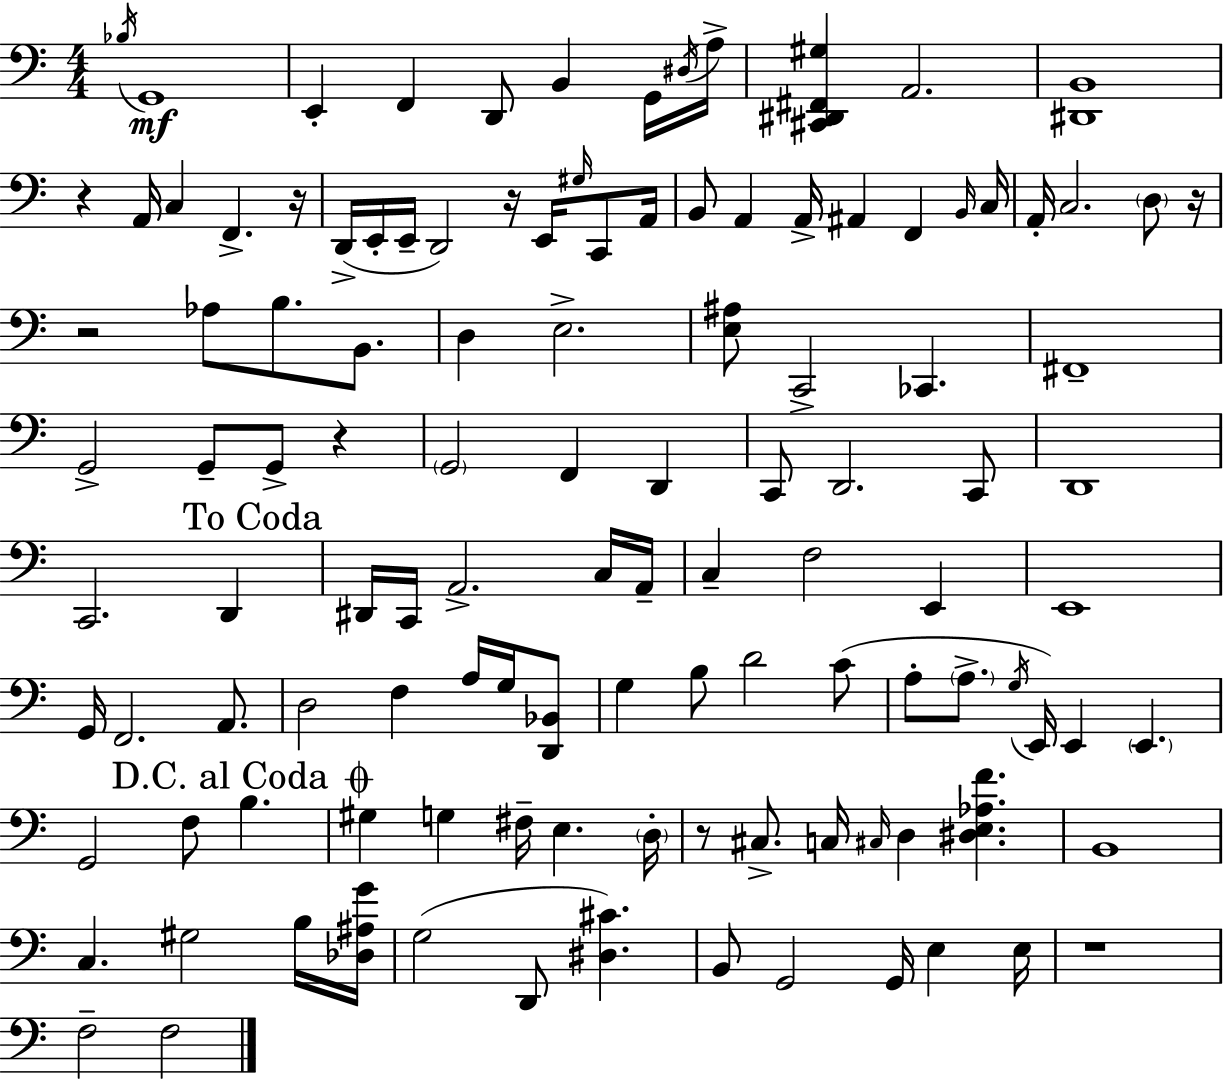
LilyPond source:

{
  \clef bass
  \numericTimeSignature
  \time 4/4
  \key a \minor
  \acciaccatura { bes16 }\mf g,1 | e,4-. f,4 d,8 b,4 g,16 \acciaccatura { dis16 } a16-> | <cis, dis, fis, gis>4 a,2. | <dis, b,>1 | \break r4 a,16 c4 f,4.-> r16 | d,16->( e,16-. e,16-- d,2) r16 e,16 \grace { gis16 } c,8 a,16 | b,8 a,4 a,16-> ais,4 f,4 \grace { b,16 } c16 | a,16-. c2. \parenthesize d8 r16 | \break r2 aes8 b8. b,8. | d4 e2.-> | <e ais>8 c,2-> ces,4. | fis,1-- | \break g,2-> g,8-- g,8-> r4 | \parenthesize g,2 f,4 d,4 | c,8 d,2. c,8 | d,1 | \break c,2. d,4 | \once \override Score.RehearsalMark.break-visibility = #begin-of-line-invisible \once \override Score.RehearsalMark.self-alignment-X = #RIGHT \mark "To Coda" dis,16 c,16 a,2.-> c16 a,16-- | c4-- f2 e,4 | e,1 | \break g,16 f,2. a,8. | d2 f4 a16 g16 <d, bes,>8 | g4 b8 d'2 c'8( | a8-. \parenthesize a8.-> \acciaccatura { g16 } e,16) e,4 \parenthesize e,4. | \break g,2 f8 b4. | \once \override Score.RehearsalMark.break-visibility = #begin-of-line-invisible \once \override Score.RehearsalMark.self-alignment-X = #RIGHT \mark "D.C. al Coda" <>^\markup { \musicglyph "scripts.coda" } gis4 g4 fis16-- e4. \parenthesize d16-. | r8 cis8.-> c16 \grace { cis16 } d4 <dis e aes f'>4. | b,1 | \break c4. gis2 b16 <des ais g'>16 | g2( d,8 <dis cis'>4.) | b,8 g,2 g,16 e4 e16 | r1 | \break f2-- f2 | \bar "|."
}